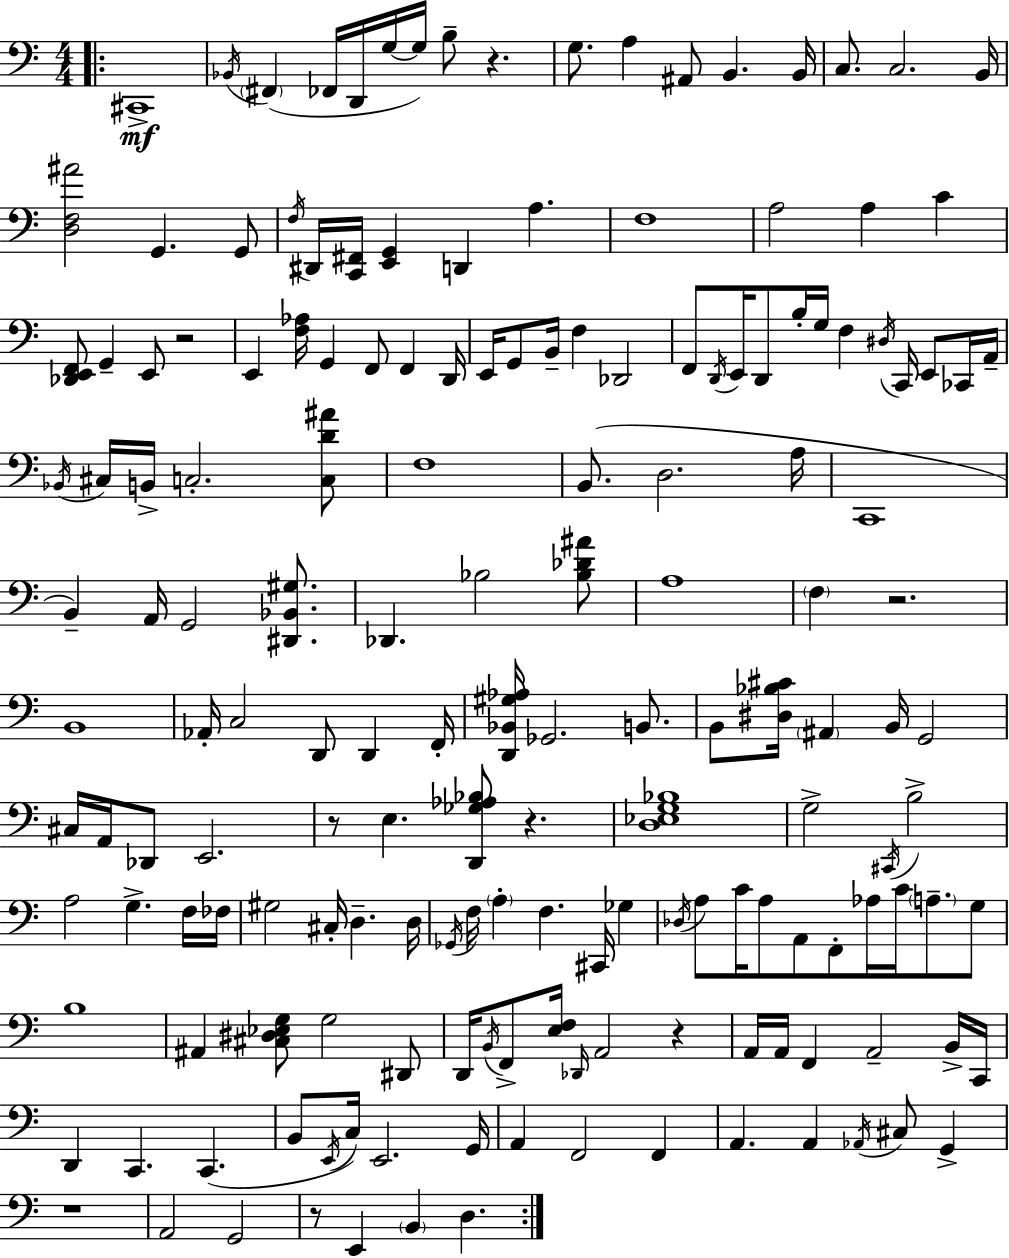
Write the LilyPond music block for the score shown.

{
  \clef bass
  \numericTimeSignature
  \time 4/4
  \key a \minor
  \repeat volta 2 { \bar ".|:" cis,1->\mf | \acciaccatura { bes,16 }( \parenthesize fis,4 fes,16 d,16 g16~ g16) b8-- r4. | g8. a4 ais,8 b,4. b,16 | c8. c2. b,16 | \break <d f ais'>2 g,4. g,8 | \acciaccatura { f16 } dis,16 <c, fis,>16 <e, g,>4 d,4 a4. | f1 | a2 a4 c'4 | \break <des, e, f,>8 g,4-- e,8 r2 | e,4 <f aes>16 g,4 f,8 f,4 d,16 | e,16 g,8 b,16-- f4 des,2 | f,8 \acciaccatura { d,16 } e,16 d,8 b16-. g16 f4 \acciaccatura { dis16 } c,16 e,8 ces,16 a,16-- | \break \acciaccatura { bes,16 } cis16 b,16-> c2.-. <c d' ais'>8 | f1 | b,8.( d2. a16 | c,1 | \break b,4--) a,16 g,2 <dis, bes, gis>8. | des,4. bes2 <bes des' ais'>8 | a1 | \parenthesize f4 r2. | \break b,1 | aes,16-. c2 d,8 d,4 f,16-. | <d, bes, gis aes>16 ges,2. b,8. | b,8 <dis bes cis'>16 \parenthesize ais,4 b,16 g,2 | \break cis16 a,16 des,8 e,2. | r8 e4. <d, ges aes bes>8 r4. | <d ees g bes>1 | g2-> \acciaccatura { cis,16 } b2-> | \break a2 g4.-> f16 fes16 | gis2 cis16-. d4.-- d16 | \acciaccatura { ges,16 } f16 \parenthesize a4-. f4. cis,16 ges4 | \acciaccatura { des16 } a8 c'16 a8 a,8 f,8-. aes16 c'16 \parenthesize a8.-- g8 | \break b1 | ais,4 <cis dis ees g>8 g2 dis,8 | d,16 \acciaccatura { b,16 } f,8-> <e f>16 \grace { des,16 } a,2 r4 | a,16 a,16 f,4 a,2-- b,16-> c,16 | \break d,4 c,4. c,4.( | b,8 \acciaccatura { e,16 }) c16 e,2. g,16 | a,4 f,2 f,4 | a,4. a,4 \acciaccatura { aes,16 } cis8 g,4-> | \break r1 | a,2 g,2 | r8 e,4 \parenthesize b,4 d4. | }
}